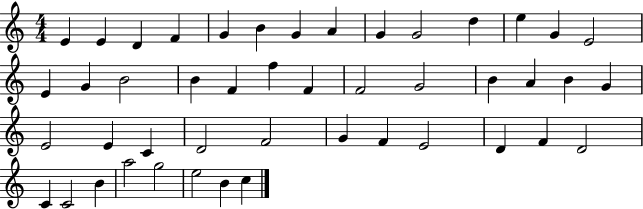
{
  \clef treble
  \numericTimeSignature
  \time 4/4
  \key c \major
  e'4 e'4 d'4 f'4 | g'4 b'4 g'4 a'4 | g'4 g'2 d''4 | e''4 g'4 e'2 | \break e'4 g'4 b'2 | b'4 f'4 f''4 f'4 | f'2 g'2 | b'4 a'4 b'4 g'4 | \break e'2 e'4 c'4 | d'2 f'2 | g'4 f'4 e'2 | d'4 f'4 d'2 | \break c'4 c'2 b'4 | a''2 g''2 | e''2 b'4 c''4 | \bar "|."
}